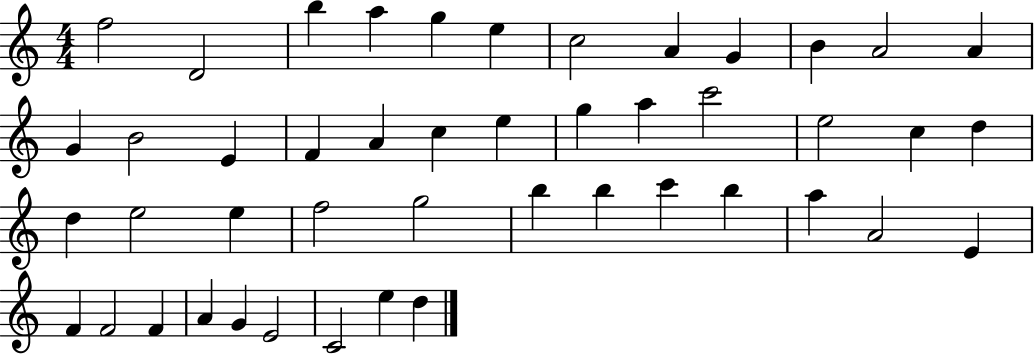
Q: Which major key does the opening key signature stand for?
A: C major